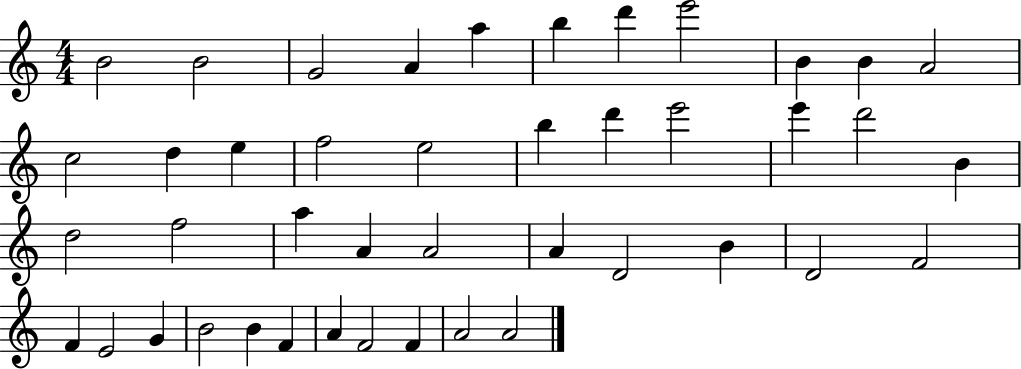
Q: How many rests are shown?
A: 0